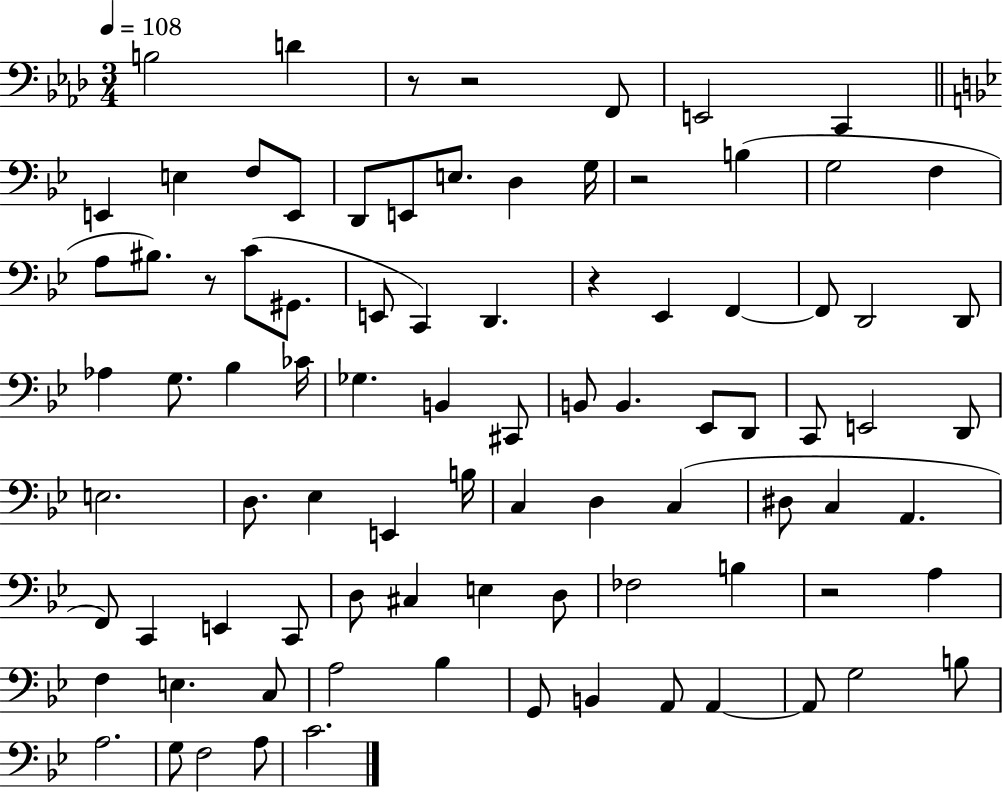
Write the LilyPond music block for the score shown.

{
  \clef bass
  \numericTimeSignature
  \time 3/4
  \key aes \major
  \tempo 4 = 108
  b2 d'4 | r8 r2 f,8 | e,2 c,4 | \bar "||" \break \key bes \major e,4 e4 f8 e,8 | d,8 e,8 e8. d4 g16 | r2 b4( | g2 f4 | \break a8 bis8.) r8 c'8( gis,8. | e,8 c,4) d,4. | r4 ees,4 f,4~ | f,8 d,2 d,8 | \break aes4 g8. bes4 ces'16 | ges4. b,4 cis,8 | b,8 b,4. ees,8 d,8 | c,8 e,2 d,8 | \break e2. | d8. ees4 e,4 b16 | c4 d4 c4( | dis8 c4 a,4. | \break f,8) c,4 e,4 c,8 | d8 cis4 e4 d8 | fes2 b4 | r2 a4 | \break f4 e4. c8 | a2 bes4 | g,8 b,4 a,8 a,4~ | a,8 g2 b8 | \break a2. | g8 f2 a8 | c'2. | \bar "|."
}